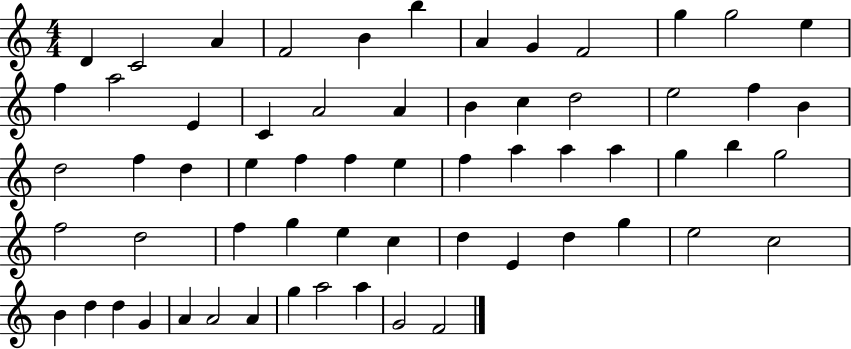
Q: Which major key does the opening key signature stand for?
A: C major